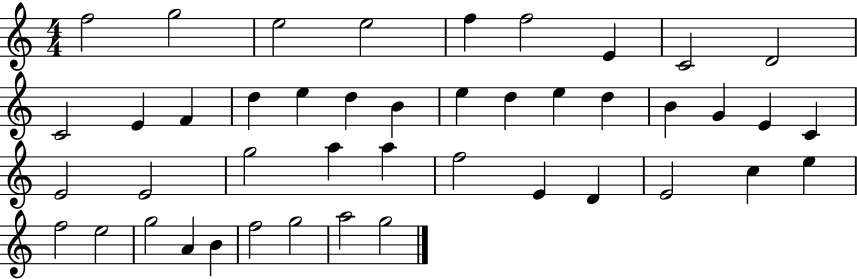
F5/h G5/h E5/h E5/h F5/q F5/h E4/q C4/h D4/h C4/h E4/q F4/q D5/q E5/q D5/q B4/q E5/q D5/q E5/q D5/q B4/q G4/q E4/q C4/q E4/h E4/h G5/h A5/q A5/q F5/h E4/q D4/q E4/h C5/q E5/q F5/h E5/h G5/h A4/q B4/q F5/h G5/h A5/h G5/h